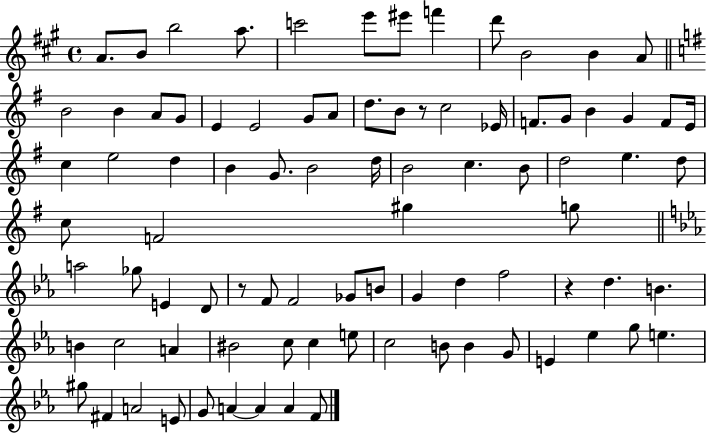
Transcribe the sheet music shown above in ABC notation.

X:1
T:
M:C
L:1/8
K:A
A3/2 B b4 a3/2 | =c'4 e' ^e' =f'2 | d' B4 B2 A ||
K:G
B4 B2 A G | E2 E4 G A | d3/2 B z c4 _E/2 | =F3/2 G B2 G2 =F E/2 |
c2 e4 d2 | B2 G3/2 B4 d/2 | B4 c3 B | d4 e3 d |
c =F4 ^g2 =g ||
K:Eb
=a4 _g =E2 D | z F F4 _G =B | G2 d2 f4 | z2 d3 =B3 |
=B2 c4 =A2 | ^B4 c c2 =e | c4 =B =B2 G | =E2 _e2 g =e3 |
^g ^F2 =A4 =E | G =A2- =A2 =A2 F |]